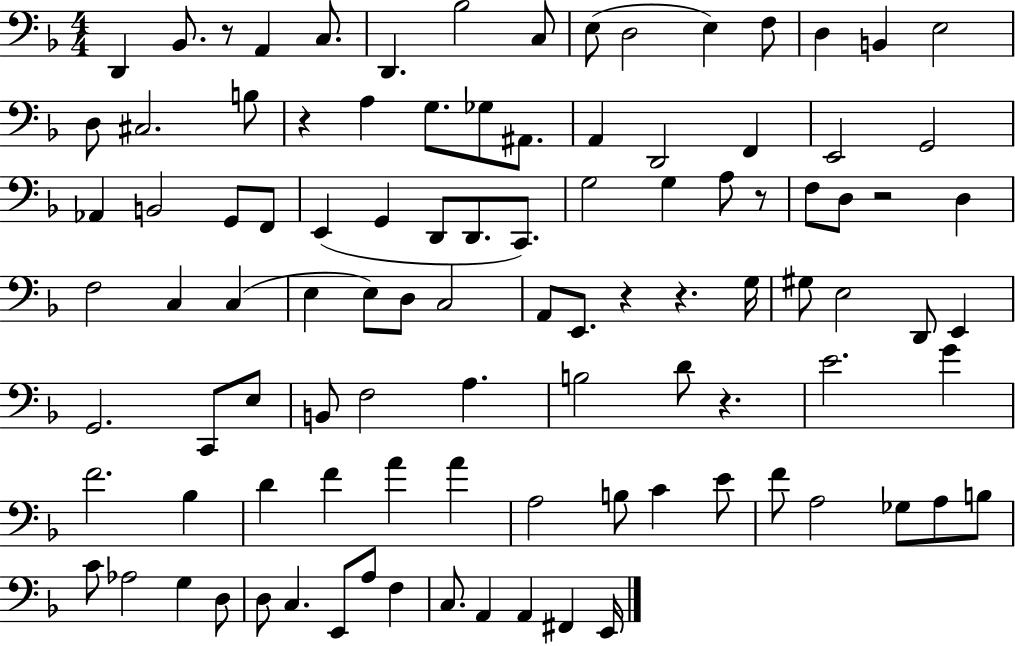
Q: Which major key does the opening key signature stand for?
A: F major